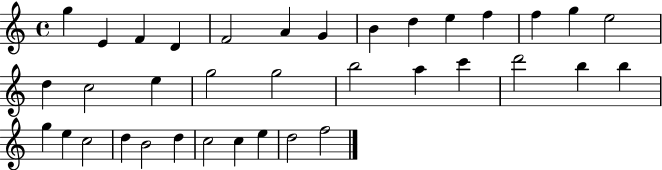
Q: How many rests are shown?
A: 0